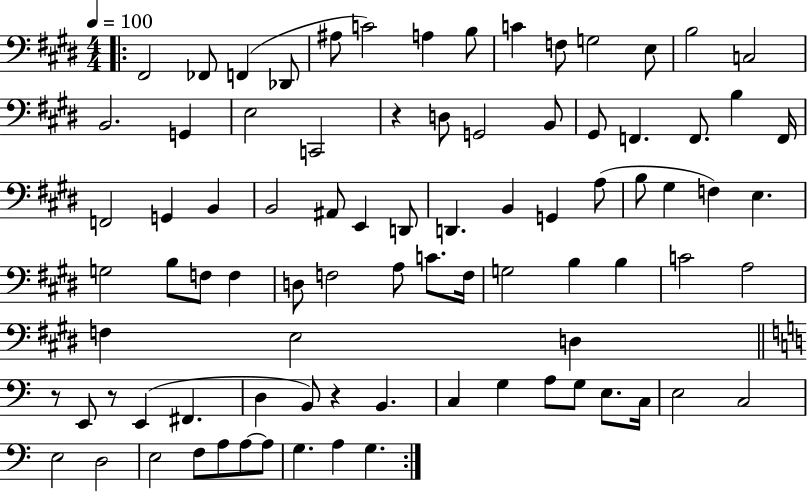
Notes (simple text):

F#2/h Fb2/e F2/q Db2/e A#3/e C4/h A3/q B3/e C4/q F3/e G3/h E3/e B3/h C3/h B2/h. G2/q E3/h C2/h R/q D3/e G2/h B2/e G#2/e F2/q. F2/e. B3/q F2/s F2/h G2/q B2/q B2/h A#2/e E2/q D2/e D2/q. B2/q G2/q A3/e B3/e G#3/q F3/q E3/q. G3/h B3/e F3/e F3/q D3/e F3/h A3/e C4/e. F3/s G3/h B3/q B3/q C4/h A3/h F3/q E3/h D3/q R/e E2/e R/e E2/q F#2/q. D3/q B2/e R/q B2/q. C3/q G3/q A3/e G3/e E3/e. C3/s E3/h C3/h E3/h D3/h E3/h F3/e A3/e A3/e A3/e G3/q. A3/q G3/q.